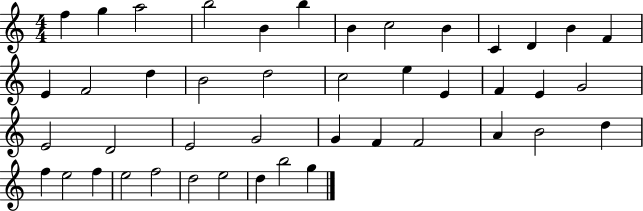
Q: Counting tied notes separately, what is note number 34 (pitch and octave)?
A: D5